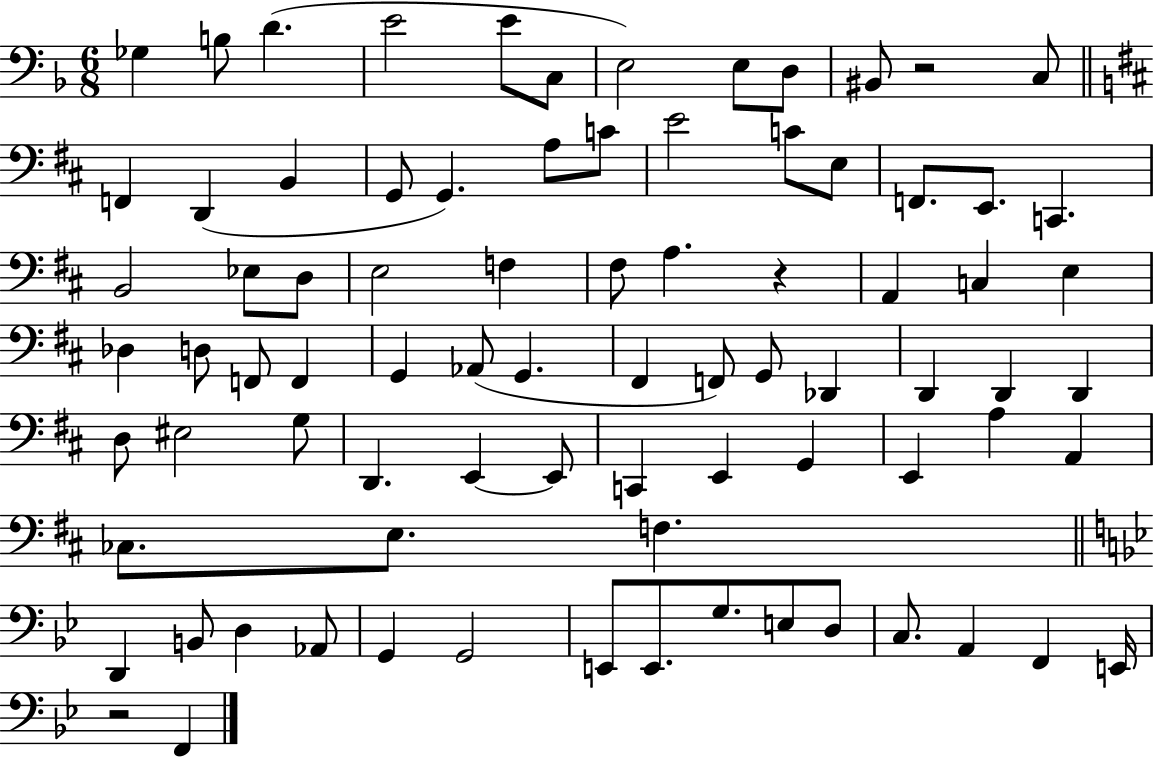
Gb3/q B3/e D4/q. E4/h E4/e C3/e E3/h E3/e D3/e B#2/e R/h C3/e F2/q D2/q B2/q G2/e G2/q. A3/e C4/e E4/h C4/e E3/e F2/e. E2/e. C2/q. B2/h Eb3/e D3/e E3/h F3/q F#3/e A3/q. R/q A2/q C3/q E3/q Db3/q D3/e F2/e F2/q G2/q Ab2/e G2/q. F#2/q F2/e G2/e Db2/q D2/q D2/q D2/q D3/e E#3/h G3/e D2/q. E2/q E2/e C2/q E2/q G2/q E2/q A3/q A2/q Cb3/e. E3/e. F3/q. D2/q B2/e D3/q Ab2/e G2/q G2/h E2/e E2/e. G3/e. E3/e D3/e C3/e. A2/q F2/q E2/s R/h F2/q